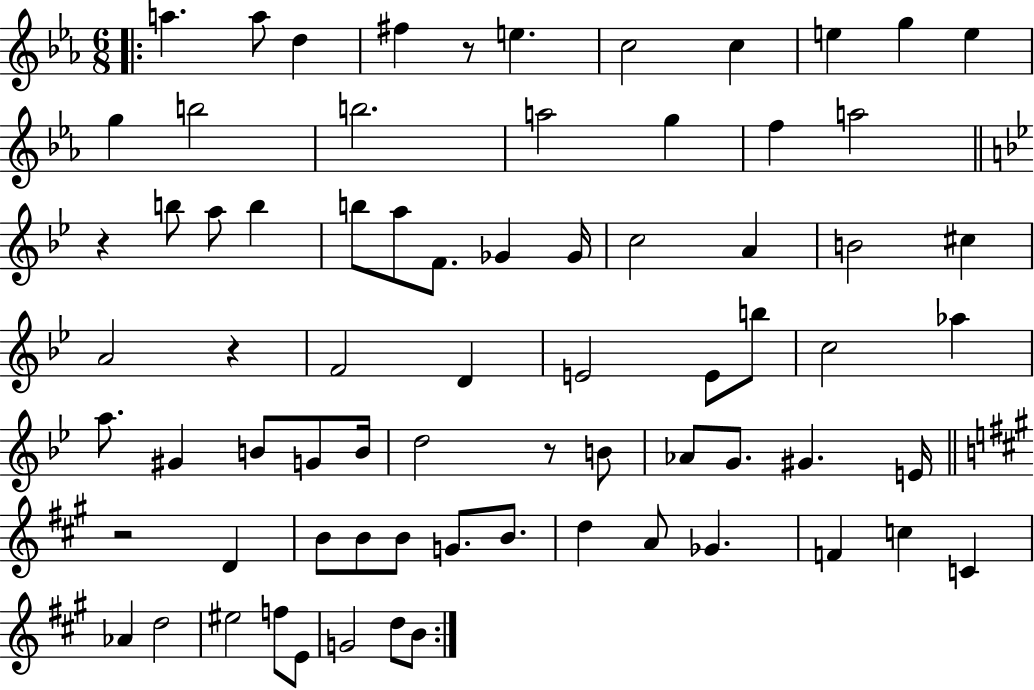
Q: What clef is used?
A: treble